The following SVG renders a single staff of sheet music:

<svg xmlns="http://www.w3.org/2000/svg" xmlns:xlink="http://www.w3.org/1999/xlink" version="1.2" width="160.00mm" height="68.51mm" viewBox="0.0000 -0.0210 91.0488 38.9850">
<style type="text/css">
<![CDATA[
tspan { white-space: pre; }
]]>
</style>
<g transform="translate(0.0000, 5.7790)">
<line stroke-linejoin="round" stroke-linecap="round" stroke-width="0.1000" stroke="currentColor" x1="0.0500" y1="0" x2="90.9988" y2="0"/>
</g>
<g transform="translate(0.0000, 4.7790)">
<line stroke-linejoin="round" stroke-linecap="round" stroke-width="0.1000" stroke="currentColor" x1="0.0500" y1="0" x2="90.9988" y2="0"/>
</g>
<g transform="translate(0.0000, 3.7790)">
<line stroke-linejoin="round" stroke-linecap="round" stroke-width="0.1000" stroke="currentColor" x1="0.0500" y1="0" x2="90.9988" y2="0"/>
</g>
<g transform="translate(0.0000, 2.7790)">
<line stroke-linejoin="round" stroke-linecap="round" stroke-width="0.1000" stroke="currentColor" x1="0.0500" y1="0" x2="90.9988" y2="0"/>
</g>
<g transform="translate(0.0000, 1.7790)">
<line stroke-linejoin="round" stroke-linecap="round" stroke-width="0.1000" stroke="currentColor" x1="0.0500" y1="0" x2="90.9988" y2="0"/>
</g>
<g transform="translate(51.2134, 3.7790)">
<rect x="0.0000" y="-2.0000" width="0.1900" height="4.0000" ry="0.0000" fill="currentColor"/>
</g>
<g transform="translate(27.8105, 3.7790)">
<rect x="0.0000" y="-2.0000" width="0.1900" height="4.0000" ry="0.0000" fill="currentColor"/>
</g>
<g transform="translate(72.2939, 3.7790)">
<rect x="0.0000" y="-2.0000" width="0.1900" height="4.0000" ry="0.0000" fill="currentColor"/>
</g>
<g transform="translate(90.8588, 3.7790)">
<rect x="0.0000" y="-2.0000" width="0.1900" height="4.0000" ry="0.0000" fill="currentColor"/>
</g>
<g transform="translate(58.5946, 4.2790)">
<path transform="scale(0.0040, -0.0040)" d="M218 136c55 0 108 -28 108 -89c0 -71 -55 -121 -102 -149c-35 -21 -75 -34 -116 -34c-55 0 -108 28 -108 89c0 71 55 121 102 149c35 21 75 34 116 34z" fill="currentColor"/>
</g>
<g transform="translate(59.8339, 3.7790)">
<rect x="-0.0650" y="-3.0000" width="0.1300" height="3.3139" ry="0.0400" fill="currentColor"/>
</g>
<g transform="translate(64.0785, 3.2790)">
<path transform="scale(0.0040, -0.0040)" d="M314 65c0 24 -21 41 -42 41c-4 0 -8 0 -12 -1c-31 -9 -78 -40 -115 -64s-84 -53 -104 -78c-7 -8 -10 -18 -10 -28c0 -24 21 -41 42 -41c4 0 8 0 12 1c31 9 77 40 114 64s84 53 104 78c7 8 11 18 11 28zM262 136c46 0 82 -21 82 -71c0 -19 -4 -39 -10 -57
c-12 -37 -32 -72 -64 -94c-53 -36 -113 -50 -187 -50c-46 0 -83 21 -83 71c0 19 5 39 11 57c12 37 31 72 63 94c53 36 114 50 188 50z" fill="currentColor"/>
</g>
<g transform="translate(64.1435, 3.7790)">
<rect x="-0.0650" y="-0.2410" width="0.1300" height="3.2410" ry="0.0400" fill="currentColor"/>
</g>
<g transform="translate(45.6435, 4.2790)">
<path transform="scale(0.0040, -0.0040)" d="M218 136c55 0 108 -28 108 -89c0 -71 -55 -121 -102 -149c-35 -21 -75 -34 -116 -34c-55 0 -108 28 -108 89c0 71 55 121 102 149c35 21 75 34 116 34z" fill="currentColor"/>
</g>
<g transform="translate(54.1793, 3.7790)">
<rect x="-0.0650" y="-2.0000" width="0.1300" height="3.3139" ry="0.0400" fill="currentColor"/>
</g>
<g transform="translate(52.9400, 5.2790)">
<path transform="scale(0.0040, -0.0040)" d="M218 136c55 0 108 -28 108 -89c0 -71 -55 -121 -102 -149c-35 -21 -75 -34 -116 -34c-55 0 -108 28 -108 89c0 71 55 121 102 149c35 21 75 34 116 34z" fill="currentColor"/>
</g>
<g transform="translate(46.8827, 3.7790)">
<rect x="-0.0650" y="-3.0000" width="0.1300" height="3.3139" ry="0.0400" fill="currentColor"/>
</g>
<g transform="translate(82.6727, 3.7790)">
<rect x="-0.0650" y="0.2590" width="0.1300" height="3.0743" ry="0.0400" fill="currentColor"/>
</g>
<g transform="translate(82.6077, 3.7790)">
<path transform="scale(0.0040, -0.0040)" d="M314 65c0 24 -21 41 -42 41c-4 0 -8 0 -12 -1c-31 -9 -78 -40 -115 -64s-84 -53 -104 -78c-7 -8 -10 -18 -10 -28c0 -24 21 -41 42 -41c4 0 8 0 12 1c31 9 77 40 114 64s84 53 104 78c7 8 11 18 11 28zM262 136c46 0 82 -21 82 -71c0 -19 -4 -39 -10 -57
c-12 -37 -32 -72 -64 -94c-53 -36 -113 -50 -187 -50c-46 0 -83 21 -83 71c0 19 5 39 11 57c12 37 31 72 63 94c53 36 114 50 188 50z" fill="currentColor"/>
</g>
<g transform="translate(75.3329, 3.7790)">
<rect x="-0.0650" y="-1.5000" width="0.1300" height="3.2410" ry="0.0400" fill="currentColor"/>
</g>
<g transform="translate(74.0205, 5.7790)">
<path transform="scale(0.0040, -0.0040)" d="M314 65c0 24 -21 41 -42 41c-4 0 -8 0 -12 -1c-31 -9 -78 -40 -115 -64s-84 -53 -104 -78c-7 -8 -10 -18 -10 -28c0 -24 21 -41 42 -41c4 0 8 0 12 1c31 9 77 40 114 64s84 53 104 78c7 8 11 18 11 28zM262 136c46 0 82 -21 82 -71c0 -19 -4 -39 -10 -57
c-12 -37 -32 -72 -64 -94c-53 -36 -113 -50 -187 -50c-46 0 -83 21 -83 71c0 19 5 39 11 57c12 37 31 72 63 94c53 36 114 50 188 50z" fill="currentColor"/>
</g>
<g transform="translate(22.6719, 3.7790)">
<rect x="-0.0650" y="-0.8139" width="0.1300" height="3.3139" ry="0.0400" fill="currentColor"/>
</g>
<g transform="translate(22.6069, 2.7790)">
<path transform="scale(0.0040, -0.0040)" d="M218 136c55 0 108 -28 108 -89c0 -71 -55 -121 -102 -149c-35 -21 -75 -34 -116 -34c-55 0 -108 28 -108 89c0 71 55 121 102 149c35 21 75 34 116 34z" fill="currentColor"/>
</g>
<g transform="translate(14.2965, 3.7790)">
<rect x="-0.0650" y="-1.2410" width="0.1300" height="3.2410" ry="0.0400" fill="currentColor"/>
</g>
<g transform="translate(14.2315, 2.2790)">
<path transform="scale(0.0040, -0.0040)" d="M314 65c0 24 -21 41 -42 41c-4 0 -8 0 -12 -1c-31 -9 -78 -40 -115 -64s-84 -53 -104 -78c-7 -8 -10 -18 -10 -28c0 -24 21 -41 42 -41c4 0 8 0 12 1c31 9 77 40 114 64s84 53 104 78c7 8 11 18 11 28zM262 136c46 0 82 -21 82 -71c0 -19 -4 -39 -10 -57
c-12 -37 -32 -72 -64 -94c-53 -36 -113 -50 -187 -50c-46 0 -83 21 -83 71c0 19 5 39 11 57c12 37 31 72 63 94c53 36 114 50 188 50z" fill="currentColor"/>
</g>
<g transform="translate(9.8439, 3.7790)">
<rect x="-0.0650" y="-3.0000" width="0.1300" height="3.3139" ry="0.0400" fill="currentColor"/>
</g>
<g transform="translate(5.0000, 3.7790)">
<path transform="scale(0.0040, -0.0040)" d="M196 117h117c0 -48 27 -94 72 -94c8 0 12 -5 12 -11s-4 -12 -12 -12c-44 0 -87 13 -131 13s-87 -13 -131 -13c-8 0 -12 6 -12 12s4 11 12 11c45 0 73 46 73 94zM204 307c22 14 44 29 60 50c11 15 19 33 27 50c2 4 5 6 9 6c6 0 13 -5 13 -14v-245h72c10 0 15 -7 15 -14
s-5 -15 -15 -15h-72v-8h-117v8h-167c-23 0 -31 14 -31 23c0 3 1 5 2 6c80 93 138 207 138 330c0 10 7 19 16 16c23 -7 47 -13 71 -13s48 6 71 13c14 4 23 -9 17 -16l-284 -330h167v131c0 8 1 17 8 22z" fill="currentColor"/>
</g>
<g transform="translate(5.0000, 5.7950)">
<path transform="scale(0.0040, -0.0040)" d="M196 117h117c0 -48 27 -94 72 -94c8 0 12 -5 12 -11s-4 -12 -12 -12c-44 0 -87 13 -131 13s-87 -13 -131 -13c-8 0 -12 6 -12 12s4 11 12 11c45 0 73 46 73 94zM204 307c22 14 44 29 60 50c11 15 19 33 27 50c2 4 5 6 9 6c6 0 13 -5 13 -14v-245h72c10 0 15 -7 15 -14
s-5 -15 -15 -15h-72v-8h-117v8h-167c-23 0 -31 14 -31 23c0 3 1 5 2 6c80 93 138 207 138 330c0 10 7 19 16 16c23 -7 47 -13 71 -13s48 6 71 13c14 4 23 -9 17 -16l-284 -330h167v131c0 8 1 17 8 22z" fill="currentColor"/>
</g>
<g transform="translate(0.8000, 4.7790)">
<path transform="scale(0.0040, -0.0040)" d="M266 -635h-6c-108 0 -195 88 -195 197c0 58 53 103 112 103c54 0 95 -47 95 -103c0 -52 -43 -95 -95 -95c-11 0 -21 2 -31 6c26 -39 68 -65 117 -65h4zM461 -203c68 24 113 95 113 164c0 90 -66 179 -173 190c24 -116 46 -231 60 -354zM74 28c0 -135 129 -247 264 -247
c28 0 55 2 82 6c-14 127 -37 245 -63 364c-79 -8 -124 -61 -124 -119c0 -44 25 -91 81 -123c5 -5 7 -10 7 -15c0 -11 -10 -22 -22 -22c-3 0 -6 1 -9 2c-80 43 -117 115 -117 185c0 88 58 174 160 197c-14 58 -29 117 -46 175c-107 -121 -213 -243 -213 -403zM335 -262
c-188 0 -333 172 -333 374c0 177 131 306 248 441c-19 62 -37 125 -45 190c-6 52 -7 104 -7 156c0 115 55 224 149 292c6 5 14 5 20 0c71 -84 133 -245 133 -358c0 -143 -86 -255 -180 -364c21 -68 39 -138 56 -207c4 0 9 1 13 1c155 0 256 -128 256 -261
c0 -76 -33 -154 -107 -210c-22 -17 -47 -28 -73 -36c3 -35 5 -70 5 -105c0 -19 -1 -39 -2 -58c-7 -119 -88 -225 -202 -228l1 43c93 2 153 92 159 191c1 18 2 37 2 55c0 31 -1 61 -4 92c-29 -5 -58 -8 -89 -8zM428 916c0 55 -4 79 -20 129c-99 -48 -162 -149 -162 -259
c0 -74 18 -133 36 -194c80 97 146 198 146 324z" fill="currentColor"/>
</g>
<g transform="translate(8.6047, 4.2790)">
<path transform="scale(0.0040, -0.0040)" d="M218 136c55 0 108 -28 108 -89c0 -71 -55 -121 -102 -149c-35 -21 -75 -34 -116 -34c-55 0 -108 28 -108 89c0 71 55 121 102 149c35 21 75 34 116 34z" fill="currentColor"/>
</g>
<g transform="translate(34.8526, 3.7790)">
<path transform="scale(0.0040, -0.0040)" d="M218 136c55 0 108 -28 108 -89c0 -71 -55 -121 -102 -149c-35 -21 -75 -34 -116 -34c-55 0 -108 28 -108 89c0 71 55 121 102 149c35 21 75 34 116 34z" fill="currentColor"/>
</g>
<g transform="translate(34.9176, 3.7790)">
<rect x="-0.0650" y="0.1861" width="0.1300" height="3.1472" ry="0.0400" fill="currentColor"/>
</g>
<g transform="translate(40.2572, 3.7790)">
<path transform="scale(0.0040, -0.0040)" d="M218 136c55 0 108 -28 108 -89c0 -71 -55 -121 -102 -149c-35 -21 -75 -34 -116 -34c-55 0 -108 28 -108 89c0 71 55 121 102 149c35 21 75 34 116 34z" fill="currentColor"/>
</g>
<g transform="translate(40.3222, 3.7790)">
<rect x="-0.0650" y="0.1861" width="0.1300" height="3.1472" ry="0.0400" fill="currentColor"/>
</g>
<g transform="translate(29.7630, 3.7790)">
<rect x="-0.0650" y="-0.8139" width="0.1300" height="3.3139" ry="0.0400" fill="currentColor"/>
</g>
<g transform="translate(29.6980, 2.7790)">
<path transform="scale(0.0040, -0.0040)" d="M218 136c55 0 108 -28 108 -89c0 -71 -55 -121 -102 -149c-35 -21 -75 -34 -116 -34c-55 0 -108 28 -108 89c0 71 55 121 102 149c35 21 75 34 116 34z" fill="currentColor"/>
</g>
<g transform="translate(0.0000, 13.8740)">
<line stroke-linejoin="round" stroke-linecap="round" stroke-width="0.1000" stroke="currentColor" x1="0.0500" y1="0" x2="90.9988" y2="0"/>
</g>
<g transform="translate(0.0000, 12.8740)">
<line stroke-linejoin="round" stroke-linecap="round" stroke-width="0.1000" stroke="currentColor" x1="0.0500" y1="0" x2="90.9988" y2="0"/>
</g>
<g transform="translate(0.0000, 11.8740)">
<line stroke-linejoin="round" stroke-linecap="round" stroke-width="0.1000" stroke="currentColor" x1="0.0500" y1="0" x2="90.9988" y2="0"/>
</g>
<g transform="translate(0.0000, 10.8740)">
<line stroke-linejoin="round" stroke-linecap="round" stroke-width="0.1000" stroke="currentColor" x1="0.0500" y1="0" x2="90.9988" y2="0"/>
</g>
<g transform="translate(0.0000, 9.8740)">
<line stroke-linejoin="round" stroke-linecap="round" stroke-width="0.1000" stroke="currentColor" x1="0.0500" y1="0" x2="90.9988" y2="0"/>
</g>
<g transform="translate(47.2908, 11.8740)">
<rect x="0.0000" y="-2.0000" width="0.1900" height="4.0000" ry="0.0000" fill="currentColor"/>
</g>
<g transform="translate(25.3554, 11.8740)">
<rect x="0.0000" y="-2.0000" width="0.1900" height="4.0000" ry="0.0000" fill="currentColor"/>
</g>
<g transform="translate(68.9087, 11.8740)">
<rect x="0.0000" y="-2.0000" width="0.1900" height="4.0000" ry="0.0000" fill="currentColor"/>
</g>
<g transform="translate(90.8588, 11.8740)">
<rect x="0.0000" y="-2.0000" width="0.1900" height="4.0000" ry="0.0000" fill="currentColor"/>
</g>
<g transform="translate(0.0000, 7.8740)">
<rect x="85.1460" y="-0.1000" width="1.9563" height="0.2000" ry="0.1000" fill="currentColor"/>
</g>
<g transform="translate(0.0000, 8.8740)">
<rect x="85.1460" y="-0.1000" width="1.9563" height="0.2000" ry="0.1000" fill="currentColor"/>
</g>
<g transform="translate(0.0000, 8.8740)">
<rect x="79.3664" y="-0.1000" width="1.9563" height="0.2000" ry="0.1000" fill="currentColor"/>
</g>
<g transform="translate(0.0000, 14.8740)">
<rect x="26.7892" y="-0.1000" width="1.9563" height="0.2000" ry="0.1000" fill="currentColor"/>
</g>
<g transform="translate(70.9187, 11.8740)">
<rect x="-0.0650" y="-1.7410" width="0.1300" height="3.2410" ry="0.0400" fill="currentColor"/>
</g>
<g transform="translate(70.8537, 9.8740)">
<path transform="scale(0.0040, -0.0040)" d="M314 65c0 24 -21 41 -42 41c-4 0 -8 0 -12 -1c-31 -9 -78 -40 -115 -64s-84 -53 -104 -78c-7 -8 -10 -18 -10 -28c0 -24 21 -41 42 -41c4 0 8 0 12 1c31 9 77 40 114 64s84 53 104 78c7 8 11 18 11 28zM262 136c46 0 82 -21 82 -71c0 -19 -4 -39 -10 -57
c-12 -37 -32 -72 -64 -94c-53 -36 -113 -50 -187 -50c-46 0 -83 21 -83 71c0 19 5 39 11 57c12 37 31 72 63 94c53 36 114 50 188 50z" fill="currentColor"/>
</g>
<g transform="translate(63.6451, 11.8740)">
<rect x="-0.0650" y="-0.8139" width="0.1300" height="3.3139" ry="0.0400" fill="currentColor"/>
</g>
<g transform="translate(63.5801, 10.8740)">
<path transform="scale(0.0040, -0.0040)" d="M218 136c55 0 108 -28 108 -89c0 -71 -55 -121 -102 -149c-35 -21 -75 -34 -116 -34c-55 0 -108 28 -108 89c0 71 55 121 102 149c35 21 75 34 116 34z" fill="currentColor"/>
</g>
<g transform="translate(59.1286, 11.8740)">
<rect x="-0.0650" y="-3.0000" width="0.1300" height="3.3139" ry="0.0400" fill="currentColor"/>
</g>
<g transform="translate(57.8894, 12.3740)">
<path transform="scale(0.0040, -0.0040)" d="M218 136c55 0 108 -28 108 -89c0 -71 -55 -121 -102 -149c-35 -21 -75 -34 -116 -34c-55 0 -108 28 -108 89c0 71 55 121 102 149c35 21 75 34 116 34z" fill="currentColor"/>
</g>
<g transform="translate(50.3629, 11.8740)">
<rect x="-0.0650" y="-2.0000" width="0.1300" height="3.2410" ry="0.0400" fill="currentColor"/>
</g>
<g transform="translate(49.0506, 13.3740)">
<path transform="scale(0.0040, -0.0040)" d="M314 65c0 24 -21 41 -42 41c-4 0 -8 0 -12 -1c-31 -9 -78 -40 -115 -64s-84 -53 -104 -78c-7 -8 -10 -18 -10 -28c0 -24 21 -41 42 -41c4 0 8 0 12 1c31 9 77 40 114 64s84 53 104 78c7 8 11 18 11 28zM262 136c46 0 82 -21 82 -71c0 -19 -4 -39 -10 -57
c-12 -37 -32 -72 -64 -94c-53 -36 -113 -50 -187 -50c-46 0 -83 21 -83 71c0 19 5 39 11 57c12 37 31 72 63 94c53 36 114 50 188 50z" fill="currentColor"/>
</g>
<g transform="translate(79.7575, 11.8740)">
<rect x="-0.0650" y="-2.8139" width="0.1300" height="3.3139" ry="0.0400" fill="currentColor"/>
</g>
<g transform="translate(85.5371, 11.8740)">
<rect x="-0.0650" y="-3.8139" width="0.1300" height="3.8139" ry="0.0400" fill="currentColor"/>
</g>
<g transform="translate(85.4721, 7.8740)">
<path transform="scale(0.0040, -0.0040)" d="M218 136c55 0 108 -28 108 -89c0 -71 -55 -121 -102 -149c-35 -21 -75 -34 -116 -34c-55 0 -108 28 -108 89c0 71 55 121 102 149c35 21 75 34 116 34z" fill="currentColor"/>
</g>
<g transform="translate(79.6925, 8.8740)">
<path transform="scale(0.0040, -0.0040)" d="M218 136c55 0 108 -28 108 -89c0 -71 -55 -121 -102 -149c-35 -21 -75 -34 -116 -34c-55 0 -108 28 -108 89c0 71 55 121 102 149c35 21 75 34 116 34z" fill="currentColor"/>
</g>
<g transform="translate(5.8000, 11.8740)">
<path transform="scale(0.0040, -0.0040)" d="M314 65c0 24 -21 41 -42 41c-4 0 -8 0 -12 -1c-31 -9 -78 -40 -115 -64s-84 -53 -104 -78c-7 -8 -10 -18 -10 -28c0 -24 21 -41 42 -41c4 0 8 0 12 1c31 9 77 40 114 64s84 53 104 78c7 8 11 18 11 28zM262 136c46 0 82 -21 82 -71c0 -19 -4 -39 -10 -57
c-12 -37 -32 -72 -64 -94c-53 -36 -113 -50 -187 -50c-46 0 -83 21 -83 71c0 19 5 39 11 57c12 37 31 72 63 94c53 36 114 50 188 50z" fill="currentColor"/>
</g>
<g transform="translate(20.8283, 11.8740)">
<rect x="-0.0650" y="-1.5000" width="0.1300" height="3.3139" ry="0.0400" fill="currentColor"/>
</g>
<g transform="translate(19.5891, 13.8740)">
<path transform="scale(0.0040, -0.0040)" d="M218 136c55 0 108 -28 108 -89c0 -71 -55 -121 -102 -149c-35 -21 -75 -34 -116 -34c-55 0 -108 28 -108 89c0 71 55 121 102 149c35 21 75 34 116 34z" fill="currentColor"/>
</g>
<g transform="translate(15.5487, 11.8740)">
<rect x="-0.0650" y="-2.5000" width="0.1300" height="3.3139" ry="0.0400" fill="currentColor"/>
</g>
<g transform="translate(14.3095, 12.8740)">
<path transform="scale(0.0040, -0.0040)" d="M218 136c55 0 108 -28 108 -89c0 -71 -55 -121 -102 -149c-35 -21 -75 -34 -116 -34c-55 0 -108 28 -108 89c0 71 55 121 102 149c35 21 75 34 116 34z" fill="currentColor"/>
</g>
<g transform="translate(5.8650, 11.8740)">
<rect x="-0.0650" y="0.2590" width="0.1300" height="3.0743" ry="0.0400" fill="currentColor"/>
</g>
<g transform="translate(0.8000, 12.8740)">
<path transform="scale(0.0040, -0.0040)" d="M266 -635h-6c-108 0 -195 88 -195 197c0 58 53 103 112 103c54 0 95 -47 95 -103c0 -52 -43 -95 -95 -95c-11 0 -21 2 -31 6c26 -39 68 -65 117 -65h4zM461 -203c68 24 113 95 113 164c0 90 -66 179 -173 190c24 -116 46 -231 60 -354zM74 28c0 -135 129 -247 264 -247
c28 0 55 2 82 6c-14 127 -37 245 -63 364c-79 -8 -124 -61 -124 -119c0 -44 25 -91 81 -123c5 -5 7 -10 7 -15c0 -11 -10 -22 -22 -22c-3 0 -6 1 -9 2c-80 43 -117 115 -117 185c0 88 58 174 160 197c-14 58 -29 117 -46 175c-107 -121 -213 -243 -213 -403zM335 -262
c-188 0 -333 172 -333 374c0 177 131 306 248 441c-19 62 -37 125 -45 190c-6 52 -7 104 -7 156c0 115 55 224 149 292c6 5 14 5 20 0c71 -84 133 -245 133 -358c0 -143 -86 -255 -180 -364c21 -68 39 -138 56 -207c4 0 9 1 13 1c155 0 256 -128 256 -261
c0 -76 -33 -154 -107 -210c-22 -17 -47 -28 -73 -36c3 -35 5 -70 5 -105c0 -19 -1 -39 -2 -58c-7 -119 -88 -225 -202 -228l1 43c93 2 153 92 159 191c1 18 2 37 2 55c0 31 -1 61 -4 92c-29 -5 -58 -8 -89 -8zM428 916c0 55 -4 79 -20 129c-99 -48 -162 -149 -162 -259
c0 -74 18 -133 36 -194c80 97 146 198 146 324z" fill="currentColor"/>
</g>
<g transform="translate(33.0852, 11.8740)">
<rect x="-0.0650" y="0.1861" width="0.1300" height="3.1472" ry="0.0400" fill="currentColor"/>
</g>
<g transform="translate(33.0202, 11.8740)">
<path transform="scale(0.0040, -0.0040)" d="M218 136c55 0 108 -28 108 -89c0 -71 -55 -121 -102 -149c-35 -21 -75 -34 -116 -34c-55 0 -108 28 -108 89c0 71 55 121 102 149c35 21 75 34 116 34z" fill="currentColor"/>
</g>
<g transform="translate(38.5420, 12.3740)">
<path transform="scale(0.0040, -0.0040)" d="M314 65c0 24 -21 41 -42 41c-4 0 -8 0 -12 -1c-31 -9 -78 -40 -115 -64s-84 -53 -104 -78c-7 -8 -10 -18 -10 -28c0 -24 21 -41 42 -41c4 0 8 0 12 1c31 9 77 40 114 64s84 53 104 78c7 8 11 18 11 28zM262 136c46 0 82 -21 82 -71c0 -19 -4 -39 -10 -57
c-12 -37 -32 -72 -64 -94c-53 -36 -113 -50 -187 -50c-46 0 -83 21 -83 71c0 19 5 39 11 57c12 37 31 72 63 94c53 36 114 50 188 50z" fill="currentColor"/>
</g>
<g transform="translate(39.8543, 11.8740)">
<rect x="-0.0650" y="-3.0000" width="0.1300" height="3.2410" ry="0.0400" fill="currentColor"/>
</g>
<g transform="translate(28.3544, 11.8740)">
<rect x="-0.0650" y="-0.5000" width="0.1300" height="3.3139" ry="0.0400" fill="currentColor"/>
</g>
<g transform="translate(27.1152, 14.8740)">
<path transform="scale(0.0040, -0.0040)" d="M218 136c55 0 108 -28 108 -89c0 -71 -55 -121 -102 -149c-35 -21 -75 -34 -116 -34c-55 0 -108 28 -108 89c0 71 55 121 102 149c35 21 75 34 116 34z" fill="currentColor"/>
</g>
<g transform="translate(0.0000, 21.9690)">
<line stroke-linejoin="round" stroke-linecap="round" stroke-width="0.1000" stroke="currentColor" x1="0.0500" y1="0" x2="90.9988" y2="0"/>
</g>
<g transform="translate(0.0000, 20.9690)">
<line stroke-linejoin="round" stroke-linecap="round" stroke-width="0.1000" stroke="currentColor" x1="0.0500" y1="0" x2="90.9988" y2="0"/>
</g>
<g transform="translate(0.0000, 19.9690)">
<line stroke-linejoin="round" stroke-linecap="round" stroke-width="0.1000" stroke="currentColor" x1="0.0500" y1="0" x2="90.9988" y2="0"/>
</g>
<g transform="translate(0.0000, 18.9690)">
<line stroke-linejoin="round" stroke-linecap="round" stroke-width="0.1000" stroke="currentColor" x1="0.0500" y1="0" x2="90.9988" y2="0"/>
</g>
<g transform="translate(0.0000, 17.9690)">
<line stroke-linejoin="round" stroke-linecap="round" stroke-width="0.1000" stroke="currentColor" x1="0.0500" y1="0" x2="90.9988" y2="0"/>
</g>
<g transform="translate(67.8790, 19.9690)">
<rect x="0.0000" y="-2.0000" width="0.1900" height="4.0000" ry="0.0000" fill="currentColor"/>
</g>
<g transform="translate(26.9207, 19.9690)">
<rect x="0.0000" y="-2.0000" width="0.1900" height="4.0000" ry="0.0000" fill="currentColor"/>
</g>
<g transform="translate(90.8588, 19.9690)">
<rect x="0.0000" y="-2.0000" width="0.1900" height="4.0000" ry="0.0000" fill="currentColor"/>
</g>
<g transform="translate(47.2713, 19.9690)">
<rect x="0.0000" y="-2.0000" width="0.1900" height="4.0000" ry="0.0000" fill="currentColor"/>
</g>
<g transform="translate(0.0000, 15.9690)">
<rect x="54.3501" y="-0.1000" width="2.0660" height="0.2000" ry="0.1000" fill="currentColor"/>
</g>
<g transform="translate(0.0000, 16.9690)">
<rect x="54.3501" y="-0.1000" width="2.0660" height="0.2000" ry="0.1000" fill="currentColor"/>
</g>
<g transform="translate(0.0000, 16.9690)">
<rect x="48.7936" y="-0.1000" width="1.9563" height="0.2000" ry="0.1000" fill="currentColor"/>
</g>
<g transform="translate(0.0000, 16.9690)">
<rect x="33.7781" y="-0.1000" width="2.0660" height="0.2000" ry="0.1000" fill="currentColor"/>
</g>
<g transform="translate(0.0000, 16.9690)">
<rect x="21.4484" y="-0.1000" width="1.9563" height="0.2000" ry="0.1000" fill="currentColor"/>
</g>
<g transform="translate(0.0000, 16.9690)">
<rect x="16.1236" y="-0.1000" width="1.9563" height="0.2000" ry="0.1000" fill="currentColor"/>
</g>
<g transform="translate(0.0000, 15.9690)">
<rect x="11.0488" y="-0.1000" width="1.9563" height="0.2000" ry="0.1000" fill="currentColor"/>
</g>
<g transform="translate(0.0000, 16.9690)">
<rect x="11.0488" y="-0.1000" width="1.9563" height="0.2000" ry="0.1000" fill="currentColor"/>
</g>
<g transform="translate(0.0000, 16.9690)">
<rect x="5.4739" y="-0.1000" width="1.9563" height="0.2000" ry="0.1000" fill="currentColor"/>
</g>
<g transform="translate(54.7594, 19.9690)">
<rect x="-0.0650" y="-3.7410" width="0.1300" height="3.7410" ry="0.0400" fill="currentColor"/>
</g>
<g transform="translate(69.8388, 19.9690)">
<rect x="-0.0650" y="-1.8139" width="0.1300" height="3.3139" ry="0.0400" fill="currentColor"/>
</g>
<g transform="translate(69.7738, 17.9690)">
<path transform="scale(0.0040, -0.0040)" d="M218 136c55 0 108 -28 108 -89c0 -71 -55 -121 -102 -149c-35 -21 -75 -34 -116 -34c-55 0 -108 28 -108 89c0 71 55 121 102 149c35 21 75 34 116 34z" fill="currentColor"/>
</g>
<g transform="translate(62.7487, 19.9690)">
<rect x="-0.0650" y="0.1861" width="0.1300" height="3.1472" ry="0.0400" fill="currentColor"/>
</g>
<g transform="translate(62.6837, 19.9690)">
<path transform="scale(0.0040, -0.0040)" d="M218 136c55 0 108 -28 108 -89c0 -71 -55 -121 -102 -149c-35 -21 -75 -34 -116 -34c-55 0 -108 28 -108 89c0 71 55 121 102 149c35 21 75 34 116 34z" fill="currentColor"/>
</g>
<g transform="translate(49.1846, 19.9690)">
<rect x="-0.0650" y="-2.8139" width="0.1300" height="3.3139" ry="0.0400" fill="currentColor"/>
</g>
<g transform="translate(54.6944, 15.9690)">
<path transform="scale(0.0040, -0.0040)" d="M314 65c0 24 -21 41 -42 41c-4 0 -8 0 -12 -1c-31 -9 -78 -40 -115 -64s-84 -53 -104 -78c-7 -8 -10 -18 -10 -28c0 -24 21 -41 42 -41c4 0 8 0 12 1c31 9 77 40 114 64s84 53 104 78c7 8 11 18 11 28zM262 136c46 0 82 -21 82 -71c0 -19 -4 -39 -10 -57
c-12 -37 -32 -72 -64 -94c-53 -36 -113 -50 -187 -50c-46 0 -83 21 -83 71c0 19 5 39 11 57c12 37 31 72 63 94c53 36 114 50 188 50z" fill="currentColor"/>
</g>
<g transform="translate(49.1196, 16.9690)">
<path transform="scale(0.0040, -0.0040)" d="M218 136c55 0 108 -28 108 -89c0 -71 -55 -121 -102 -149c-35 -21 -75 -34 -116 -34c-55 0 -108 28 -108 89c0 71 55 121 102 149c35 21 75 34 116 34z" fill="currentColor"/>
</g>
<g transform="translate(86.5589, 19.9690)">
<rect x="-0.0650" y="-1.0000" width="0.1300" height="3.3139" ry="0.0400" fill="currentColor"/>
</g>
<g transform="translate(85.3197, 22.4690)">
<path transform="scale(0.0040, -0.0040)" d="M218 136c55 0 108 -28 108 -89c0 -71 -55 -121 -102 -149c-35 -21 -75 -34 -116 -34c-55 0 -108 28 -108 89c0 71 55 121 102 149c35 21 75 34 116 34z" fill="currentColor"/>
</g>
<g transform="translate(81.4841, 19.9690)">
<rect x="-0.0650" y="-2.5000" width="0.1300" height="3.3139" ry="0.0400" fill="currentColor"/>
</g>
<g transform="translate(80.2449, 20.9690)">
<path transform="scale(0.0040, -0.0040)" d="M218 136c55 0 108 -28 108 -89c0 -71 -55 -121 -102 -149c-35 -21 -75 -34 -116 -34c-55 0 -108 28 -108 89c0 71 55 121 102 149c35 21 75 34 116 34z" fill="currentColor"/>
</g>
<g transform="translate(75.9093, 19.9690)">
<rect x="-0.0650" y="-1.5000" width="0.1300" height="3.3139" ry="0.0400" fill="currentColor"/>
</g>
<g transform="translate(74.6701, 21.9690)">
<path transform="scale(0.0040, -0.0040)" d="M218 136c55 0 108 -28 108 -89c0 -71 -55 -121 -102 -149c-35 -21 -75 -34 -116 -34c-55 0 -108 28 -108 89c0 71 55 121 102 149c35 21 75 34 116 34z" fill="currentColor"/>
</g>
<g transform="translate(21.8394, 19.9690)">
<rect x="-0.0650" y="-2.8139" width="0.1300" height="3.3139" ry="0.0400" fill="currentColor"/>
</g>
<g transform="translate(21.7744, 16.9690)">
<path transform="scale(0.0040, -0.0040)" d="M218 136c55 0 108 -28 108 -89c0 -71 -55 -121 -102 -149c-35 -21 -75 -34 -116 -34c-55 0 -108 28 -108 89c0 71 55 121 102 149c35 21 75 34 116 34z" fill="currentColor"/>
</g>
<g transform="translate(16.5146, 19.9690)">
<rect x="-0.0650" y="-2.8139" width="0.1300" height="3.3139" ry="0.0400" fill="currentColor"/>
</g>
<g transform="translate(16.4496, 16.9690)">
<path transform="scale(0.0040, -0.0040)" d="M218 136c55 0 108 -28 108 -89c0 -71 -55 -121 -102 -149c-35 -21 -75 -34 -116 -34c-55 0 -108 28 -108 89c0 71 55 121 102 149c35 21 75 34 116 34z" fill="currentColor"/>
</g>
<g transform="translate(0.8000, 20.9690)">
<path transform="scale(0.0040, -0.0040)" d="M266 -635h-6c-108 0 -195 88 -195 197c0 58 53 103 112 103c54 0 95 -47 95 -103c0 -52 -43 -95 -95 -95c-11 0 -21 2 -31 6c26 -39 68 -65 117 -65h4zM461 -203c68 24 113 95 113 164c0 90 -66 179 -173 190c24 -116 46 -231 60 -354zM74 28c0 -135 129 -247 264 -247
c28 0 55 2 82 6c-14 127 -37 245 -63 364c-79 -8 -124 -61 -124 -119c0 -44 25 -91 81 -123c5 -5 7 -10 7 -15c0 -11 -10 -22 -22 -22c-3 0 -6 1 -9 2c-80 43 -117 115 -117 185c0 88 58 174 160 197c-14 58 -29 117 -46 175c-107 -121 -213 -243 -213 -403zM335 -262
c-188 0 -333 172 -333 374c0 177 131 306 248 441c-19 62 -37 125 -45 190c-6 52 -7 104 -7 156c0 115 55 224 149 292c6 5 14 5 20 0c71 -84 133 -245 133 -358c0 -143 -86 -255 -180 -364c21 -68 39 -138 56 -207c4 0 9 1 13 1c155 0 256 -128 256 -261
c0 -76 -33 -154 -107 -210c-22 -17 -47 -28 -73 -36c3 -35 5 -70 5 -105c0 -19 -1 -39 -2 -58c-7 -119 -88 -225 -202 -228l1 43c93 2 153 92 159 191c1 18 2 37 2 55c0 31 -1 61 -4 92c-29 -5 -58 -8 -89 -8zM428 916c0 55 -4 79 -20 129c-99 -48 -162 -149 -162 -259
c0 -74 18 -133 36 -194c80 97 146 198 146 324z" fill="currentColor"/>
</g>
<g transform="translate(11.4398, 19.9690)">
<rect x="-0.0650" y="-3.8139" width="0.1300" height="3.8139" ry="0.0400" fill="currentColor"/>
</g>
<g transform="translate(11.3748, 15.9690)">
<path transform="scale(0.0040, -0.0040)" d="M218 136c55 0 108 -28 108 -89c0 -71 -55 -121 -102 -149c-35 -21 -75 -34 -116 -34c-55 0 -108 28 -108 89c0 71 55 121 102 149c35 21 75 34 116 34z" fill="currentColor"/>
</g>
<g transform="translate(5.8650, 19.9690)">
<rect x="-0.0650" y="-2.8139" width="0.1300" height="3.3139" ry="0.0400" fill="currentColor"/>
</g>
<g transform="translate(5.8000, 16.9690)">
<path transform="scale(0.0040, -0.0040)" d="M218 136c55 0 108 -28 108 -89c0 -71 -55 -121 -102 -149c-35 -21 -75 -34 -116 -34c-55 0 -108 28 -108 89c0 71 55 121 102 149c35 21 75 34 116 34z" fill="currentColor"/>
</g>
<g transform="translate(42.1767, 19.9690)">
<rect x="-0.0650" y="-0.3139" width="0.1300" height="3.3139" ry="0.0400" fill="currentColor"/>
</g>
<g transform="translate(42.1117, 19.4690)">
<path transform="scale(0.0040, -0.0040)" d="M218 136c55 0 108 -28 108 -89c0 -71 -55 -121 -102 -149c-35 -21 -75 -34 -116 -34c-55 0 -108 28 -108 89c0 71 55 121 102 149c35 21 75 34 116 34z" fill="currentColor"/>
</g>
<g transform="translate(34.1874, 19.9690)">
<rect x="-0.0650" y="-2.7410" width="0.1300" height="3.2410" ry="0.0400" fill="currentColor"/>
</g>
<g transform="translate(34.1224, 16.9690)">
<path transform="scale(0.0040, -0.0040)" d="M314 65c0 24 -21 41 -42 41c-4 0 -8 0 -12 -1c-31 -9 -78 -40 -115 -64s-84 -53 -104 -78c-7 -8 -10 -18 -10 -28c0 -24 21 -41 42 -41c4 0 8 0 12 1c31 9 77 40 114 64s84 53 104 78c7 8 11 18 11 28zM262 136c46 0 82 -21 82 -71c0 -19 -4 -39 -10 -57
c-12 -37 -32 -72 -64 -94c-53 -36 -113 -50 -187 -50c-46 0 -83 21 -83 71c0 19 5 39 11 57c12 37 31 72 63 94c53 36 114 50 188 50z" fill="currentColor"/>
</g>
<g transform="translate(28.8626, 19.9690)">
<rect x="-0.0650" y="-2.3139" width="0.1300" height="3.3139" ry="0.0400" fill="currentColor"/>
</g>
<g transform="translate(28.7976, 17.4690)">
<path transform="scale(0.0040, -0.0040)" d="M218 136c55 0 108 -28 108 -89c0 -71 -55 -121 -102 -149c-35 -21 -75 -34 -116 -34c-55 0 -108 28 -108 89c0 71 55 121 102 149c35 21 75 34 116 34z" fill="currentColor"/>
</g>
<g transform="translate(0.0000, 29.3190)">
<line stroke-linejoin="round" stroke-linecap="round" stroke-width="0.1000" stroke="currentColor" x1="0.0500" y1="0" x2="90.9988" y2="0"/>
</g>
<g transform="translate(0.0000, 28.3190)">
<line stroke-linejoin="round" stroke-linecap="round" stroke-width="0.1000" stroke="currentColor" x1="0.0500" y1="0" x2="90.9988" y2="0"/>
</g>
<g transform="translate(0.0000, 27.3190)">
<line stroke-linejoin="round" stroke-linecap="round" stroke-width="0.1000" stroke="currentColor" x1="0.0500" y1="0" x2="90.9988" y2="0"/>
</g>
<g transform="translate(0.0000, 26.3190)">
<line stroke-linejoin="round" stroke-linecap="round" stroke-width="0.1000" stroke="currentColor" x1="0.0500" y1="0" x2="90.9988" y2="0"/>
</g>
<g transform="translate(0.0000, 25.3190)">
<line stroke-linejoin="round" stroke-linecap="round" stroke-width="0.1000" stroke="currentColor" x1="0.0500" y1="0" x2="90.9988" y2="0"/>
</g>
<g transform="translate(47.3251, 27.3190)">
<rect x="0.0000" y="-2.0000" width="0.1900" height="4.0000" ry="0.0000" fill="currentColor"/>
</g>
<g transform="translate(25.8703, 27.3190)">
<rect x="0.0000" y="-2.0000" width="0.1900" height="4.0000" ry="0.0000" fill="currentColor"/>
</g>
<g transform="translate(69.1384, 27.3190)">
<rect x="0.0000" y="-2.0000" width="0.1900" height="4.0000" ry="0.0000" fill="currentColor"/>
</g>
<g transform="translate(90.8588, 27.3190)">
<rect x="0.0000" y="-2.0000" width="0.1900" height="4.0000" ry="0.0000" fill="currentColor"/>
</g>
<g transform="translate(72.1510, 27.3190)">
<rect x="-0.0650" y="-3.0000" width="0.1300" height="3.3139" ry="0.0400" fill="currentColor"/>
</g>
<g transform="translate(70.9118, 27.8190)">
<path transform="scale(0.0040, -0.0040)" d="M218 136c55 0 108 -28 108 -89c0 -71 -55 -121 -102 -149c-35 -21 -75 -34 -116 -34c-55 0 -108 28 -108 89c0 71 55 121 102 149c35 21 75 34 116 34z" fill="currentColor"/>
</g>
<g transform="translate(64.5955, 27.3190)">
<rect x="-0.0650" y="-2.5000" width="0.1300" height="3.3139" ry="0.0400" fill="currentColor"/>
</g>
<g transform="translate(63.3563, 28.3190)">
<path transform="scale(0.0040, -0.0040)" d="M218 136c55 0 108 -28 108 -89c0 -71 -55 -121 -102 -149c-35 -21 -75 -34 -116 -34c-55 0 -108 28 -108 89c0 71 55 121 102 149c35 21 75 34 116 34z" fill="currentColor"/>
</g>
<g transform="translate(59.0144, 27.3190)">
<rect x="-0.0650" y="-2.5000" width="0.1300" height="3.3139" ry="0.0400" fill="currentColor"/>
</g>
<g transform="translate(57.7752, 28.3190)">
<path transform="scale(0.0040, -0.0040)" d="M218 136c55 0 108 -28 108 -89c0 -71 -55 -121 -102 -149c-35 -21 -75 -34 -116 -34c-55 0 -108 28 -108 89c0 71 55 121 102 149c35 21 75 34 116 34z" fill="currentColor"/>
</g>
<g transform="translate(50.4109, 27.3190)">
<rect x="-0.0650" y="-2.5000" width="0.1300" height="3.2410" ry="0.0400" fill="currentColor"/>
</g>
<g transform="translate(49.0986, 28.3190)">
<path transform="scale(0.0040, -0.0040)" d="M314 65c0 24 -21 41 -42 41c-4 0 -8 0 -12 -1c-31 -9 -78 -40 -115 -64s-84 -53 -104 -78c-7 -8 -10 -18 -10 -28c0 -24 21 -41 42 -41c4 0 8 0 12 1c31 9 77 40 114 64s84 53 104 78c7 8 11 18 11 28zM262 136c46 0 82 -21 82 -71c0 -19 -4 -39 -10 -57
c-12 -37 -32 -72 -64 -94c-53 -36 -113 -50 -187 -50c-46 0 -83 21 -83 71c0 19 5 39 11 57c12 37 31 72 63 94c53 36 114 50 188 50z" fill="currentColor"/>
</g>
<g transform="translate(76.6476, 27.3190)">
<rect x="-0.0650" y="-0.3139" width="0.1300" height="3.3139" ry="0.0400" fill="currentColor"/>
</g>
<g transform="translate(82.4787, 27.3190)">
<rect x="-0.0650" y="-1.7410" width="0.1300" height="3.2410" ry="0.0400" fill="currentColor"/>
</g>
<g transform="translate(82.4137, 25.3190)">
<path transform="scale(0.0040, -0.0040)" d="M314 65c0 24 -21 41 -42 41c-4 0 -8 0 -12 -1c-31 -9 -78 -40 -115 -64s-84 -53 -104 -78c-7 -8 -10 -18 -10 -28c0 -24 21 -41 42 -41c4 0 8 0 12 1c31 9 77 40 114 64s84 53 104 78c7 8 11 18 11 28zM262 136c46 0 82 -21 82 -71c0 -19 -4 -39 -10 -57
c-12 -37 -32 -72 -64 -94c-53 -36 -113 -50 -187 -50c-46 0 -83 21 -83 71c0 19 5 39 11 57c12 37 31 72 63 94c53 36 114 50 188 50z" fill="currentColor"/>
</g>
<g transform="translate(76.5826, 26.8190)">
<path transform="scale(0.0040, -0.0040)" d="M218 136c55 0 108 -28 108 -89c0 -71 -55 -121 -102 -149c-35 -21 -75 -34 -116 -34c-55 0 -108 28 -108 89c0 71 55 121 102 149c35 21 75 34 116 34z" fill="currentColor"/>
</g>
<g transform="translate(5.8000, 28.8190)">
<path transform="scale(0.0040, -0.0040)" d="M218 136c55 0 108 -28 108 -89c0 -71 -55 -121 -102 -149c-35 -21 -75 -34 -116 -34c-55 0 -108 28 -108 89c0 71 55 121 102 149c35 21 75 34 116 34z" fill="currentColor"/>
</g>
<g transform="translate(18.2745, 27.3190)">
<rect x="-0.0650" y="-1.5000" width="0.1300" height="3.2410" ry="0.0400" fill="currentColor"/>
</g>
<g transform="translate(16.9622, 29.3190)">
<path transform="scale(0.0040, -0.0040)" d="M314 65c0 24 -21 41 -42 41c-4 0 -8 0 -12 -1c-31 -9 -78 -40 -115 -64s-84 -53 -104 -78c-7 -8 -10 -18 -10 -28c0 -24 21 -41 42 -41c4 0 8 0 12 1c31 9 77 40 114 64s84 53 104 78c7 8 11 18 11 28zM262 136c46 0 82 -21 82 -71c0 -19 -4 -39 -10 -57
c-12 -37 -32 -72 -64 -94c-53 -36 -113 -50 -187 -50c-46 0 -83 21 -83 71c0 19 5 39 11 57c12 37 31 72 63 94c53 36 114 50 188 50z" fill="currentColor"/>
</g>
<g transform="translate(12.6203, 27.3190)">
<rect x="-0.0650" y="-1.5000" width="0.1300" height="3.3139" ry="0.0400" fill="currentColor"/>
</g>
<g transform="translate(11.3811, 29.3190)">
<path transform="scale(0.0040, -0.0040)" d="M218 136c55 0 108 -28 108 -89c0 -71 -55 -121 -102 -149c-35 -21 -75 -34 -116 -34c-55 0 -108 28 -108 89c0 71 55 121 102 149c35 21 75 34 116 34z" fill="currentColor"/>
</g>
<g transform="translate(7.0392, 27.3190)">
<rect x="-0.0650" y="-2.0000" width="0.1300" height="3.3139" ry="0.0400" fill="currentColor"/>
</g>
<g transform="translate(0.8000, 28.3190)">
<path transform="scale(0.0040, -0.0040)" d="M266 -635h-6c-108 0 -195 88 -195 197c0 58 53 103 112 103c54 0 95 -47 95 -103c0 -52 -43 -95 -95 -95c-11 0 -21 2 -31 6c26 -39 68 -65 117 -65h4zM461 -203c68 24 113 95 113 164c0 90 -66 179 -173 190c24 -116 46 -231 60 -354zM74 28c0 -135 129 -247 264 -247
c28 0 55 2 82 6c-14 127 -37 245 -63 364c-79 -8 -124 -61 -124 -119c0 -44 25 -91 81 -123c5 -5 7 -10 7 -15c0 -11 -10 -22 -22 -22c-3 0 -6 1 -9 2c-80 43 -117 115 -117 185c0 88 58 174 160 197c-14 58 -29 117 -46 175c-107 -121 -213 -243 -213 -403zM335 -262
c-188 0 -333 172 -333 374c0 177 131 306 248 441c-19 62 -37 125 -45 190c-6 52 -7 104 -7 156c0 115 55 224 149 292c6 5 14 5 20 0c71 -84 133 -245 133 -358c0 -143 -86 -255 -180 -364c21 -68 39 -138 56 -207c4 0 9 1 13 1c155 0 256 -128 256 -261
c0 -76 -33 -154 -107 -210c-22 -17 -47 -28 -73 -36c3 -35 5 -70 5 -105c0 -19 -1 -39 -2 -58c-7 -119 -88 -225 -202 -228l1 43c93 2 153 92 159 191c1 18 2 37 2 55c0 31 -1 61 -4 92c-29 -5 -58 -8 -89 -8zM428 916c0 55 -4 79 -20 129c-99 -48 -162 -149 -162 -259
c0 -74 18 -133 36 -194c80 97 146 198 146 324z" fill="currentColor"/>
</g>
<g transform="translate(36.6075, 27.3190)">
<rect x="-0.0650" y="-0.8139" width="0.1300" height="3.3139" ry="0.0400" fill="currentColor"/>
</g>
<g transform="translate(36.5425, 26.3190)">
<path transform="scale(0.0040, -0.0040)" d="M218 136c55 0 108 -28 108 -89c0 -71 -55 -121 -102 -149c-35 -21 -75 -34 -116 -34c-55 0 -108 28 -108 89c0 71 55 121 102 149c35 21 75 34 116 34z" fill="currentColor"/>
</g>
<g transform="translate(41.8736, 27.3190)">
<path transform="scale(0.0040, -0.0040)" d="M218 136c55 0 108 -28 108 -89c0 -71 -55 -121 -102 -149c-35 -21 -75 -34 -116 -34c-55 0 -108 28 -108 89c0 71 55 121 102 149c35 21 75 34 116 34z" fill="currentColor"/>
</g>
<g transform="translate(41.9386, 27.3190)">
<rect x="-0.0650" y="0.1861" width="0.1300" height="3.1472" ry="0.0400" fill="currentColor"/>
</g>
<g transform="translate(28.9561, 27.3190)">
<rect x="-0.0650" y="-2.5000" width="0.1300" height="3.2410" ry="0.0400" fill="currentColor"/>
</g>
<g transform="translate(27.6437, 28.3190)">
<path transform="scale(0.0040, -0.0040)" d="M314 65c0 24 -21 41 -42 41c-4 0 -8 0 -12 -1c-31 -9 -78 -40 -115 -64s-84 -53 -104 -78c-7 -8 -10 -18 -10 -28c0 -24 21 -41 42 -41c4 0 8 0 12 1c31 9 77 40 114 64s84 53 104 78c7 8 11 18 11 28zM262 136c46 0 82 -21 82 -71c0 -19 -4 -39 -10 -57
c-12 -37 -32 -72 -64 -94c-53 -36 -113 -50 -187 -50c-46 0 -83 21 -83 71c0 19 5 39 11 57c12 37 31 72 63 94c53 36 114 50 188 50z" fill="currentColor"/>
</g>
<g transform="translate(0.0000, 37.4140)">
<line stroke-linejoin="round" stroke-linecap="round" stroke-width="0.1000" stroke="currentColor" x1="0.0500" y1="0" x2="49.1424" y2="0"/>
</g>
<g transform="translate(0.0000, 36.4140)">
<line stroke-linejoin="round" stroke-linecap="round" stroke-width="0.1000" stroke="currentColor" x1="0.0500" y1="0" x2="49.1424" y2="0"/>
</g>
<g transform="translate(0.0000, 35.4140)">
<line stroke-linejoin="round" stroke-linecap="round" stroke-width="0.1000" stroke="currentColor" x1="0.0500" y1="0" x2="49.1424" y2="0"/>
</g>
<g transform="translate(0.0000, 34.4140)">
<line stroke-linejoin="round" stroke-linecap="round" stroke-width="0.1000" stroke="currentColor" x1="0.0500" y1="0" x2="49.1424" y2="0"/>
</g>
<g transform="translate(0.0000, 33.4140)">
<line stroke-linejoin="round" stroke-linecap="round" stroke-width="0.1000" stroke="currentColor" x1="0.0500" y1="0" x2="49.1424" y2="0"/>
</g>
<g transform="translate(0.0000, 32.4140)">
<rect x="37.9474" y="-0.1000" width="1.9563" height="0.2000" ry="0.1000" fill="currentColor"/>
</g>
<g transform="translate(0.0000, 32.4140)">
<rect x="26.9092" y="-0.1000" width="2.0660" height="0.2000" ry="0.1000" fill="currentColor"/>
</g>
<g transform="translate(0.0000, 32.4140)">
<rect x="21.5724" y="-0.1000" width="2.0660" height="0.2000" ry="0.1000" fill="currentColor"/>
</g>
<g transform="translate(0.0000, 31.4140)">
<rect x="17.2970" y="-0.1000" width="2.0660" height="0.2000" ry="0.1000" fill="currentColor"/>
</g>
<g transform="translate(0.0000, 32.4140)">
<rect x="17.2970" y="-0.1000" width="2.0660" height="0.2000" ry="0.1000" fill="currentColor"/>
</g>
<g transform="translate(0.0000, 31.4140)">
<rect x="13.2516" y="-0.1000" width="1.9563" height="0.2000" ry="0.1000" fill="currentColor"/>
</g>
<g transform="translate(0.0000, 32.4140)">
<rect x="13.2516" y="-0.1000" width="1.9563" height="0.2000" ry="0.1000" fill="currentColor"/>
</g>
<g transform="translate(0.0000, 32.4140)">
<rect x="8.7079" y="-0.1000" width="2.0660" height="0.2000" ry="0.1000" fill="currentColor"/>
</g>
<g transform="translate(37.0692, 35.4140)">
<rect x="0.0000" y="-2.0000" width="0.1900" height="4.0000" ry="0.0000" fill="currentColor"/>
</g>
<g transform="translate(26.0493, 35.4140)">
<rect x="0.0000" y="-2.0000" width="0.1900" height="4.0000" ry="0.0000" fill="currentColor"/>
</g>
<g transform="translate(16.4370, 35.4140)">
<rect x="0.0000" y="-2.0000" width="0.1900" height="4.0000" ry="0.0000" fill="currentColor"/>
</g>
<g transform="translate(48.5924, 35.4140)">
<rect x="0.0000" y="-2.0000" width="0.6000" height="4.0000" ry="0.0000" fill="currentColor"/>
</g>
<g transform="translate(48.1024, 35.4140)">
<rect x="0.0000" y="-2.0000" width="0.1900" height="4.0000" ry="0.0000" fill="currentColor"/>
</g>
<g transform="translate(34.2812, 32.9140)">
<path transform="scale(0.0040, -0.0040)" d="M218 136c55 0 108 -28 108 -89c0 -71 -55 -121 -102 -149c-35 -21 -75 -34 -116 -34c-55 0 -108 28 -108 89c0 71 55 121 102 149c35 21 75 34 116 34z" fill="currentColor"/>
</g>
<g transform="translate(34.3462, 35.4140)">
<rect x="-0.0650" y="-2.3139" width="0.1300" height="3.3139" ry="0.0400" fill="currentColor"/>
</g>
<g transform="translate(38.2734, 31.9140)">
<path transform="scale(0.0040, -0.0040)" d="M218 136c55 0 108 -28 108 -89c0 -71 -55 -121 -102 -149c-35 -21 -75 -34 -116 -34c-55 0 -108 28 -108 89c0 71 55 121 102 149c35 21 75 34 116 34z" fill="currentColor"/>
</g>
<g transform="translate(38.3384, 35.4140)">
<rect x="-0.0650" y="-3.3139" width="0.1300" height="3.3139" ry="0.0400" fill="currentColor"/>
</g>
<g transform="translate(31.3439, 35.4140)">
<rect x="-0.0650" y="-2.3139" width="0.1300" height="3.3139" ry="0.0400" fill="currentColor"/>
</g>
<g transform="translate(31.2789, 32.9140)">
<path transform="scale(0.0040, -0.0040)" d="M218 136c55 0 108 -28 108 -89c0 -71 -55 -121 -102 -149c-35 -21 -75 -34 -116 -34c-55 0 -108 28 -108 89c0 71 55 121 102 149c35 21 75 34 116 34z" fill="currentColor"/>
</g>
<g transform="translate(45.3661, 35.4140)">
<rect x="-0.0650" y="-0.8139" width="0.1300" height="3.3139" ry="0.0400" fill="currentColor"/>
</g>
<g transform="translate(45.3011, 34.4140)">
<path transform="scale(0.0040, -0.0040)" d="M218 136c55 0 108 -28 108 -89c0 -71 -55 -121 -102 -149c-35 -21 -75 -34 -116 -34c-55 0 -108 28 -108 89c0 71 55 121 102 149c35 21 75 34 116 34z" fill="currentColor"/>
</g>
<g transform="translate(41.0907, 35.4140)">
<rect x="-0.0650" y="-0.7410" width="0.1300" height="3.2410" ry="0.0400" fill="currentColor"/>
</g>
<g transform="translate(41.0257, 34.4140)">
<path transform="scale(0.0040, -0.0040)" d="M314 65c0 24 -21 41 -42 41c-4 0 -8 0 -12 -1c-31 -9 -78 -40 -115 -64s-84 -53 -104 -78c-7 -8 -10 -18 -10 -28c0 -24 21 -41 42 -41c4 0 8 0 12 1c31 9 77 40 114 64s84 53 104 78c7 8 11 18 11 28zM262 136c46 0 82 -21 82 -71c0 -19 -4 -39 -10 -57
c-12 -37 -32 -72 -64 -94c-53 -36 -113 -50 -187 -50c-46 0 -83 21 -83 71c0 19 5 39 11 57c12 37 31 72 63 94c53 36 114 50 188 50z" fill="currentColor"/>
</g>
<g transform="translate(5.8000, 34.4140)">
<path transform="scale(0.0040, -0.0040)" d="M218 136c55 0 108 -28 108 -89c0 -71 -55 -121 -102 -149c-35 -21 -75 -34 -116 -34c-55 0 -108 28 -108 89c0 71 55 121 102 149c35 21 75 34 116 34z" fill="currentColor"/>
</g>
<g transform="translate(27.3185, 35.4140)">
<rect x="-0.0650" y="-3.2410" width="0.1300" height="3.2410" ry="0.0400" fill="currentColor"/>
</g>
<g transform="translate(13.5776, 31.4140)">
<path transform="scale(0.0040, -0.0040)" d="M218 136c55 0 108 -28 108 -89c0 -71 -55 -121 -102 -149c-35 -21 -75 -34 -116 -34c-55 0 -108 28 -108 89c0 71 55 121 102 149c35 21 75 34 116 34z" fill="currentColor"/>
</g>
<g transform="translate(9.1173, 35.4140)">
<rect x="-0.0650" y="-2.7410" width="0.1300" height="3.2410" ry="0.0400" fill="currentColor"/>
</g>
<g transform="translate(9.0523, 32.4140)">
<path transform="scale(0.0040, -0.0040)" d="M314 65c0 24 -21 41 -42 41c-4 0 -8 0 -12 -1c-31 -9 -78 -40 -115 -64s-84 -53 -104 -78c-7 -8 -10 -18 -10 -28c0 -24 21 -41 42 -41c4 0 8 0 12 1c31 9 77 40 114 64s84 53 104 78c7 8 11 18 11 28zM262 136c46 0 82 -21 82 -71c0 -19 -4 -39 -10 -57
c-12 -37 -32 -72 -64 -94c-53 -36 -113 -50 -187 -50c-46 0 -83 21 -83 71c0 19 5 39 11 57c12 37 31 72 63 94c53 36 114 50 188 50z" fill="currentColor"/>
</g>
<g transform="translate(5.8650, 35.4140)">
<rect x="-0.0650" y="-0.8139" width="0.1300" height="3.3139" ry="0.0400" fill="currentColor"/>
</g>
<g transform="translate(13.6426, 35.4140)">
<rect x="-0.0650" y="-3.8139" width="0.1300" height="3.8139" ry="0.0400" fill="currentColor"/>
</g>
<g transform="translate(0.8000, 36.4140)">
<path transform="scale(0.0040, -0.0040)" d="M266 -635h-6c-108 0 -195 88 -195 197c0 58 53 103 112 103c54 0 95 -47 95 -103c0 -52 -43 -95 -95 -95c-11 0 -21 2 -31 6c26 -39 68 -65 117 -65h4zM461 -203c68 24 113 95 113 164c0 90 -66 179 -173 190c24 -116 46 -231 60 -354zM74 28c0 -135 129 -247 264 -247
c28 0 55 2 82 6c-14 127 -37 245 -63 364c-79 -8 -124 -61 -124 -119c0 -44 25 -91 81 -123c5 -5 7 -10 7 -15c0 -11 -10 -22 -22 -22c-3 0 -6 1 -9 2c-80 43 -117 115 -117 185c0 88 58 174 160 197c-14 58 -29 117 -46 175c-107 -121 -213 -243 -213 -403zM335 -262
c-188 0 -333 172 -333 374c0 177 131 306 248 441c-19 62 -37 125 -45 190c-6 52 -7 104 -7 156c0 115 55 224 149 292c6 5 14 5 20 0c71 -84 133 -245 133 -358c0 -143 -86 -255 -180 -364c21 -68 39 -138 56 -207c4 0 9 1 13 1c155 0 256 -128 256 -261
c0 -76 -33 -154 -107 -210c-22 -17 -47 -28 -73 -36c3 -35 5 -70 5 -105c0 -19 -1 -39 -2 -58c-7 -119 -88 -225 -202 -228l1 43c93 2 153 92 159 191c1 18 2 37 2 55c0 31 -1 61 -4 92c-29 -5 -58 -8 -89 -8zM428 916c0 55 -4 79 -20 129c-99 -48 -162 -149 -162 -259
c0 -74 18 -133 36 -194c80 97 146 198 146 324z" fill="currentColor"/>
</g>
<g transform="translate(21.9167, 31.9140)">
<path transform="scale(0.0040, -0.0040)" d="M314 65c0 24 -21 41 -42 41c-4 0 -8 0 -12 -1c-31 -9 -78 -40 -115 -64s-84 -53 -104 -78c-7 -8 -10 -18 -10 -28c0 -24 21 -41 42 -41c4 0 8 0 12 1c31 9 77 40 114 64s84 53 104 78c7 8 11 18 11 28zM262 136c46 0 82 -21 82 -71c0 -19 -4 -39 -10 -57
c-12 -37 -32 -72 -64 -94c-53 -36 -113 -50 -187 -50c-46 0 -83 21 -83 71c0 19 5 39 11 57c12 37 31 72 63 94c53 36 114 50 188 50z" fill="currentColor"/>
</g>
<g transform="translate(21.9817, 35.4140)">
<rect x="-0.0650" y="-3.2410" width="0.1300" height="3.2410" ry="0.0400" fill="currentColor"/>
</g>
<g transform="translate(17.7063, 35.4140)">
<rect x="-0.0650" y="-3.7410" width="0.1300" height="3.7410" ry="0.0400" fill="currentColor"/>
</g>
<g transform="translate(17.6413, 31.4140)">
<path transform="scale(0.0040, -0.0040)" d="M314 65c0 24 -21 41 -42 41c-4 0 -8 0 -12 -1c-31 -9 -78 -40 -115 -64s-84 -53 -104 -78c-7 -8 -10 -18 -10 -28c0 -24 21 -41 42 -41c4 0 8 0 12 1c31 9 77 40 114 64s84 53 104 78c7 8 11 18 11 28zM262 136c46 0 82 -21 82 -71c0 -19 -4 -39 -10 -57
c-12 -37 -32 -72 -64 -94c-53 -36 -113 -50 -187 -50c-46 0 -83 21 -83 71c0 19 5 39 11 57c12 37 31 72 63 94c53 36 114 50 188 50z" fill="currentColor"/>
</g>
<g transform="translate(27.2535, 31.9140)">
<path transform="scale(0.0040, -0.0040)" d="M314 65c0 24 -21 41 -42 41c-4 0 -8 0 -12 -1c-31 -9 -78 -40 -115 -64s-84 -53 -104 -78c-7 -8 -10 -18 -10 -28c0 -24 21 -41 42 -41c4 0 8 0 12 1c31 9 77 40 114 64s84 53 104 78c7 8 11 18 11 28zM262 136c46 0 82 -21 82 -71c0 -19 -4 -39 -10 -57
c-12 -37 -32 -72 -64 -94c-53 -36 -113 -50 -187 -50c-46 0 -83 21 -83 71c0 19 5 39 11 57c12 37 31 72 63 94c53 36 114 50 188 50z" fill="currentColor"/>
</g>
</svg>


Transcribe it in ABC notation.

X:1
T:
M:4/4
L:1/8
K:C
A2 e4 d2 | d2 B2 B2 A2 | F2 A2 c4 | E4 B4 |
B4 G2 E2 | C2 B2 A4 | F4 A2 d2 | f4 a2 c'2 |
a2 c'2 a2 a2 | g2 a4 c2 | a2 c'4 B2 | f2 E2 G2 D2 |
F2 E2 E4 | G4 d2 B2 | G4 G2 G2 | A2 c2 f4 |
d2 a4 c'2 | c'4 b4 | b4 g2 g2 | b2 d4 d2 |]